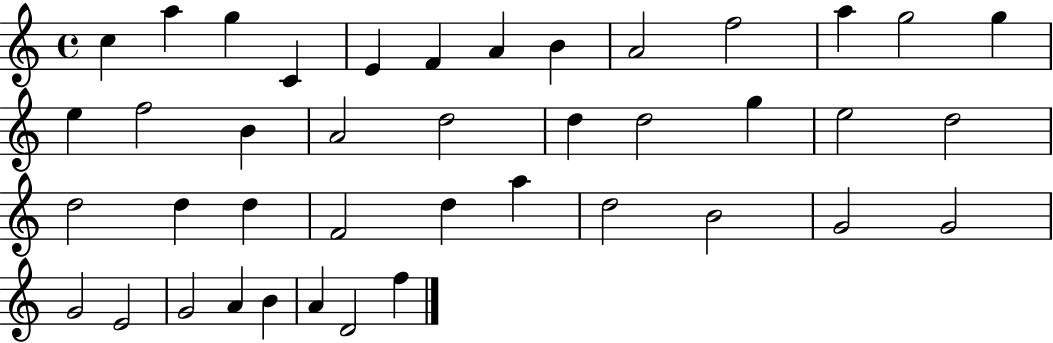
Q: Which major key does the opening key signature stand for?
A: C major